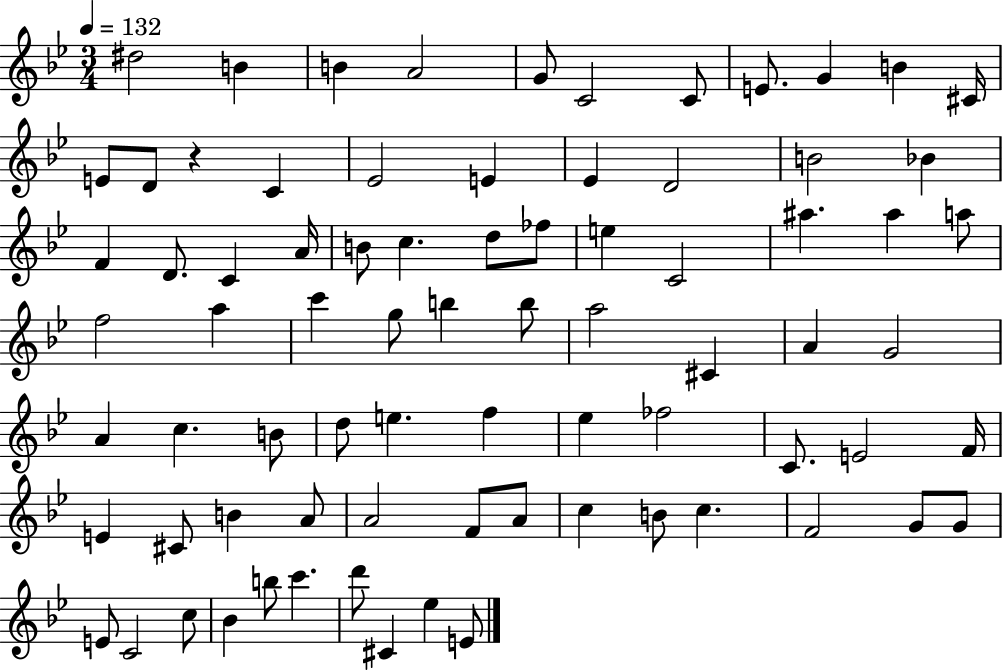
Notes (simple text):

D#5/h B4/q B4/q A4/h G4/e C4/h C4/e E4/e. G4/q B4/q C#4/s E4/e D4/e R/q C4/q Eb4/h E4/q Eb4/q D4/h B4/h Bb4/q F4/q D4/e. C4/q A4/s B4/e C5/q. D5/e Fb5/e E5/q C4/h A#5/q. A#5/q A5/e F5/h A5/q C6/q G5/e B5/q B5/e A5/h C#4/q A4/q G4/h A4/q C5/q. B4/e D5/e E5/q. F5/q Eb5/q Fb5/h C4/e. E4/h F4/s E4/q C#4/e B4/q A4/e A4/h F4/e A4/e C5/q B4/e C5/q. F4/h G4/e G4/e E4/e C4/h C5/e Bb4/q B5/e C6/q. D6/e C#4/q Eb5/q E4/e